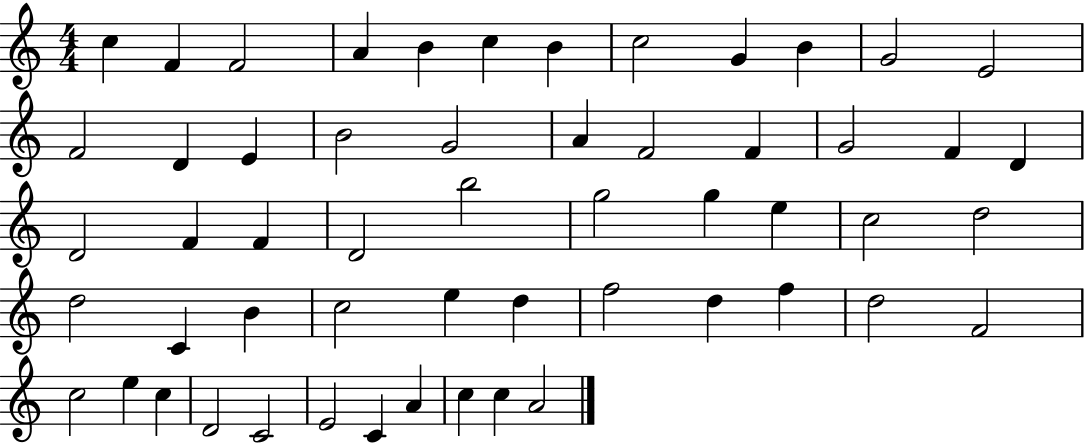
{
  \clef treble
  \numericTimeSignature
  \time 4/4
  \key c \major
  c''4 f'4 f'2 | a'4 b'4 c''4 b'4 | c''2 g'4 b'4 | g'2 e'2 | \break f'2 d'4 e'4 | b'2 g'2 | a'4 f'2 f'4 | g'2 f'4 d'4 | \break d'2 f'4 f'4 | d'2 b''2 | g''2 g''4 e''4 | c''2 d''2 | \break d''2 c'4 b'4 | c''2 e''4 d''4 | f''2 d''4 f''4 | d''2 f'2 | \break c''2 e''4 c''4 | d'2 c'2 | e'2 c'4 a'4 | c''4 c''4 a'2 | \break \bar "|."
}